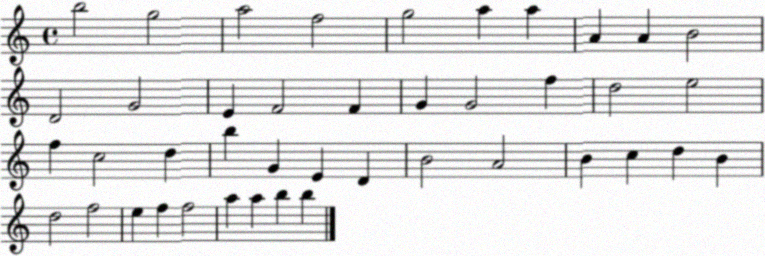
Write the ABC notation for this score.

X:1
T:
M:C
L:1/8
K:C
b4 g4 | a4 f4 | g4 a2 a2 | A2 A2 B4 |
D4 G4 | E2 F4 F2 | G2 G4 f2 | d4 e4 |
f2 c4 d2 | b2 G2 E2 D2 | B4 A4 | B2 c2 d2 B2 |
d4 f4 | e2 f2 f4 | a2 a2 b2 b2 |]